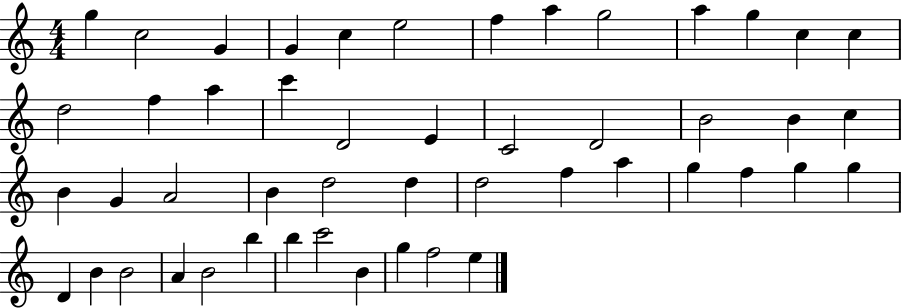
{
  \clef treble
  \numericTimeSignature
  \time 4/4
  \key c \major
  g''4 c''2 g'4 | g'4 c''4 e''2 | f''4 a''4 g''2 | a''4 g''4 c''4 c''4 | \break d''2 f''4 a''4 | c'''4 d'2 e'4 | c'2 d'2 | b'2 b'4 c''4 | \break b'4 g'4 a'2 | b'4 d''2 d''4 | d''2 f''4 a''4 | g''4 f''4 g''4 g''4 | \break d'4 b'4 b'2 | a'4 b'2 b''4 | b''4 c'''2 b'4 | g''4 f''2 e''4 | \break \bar "|."
}